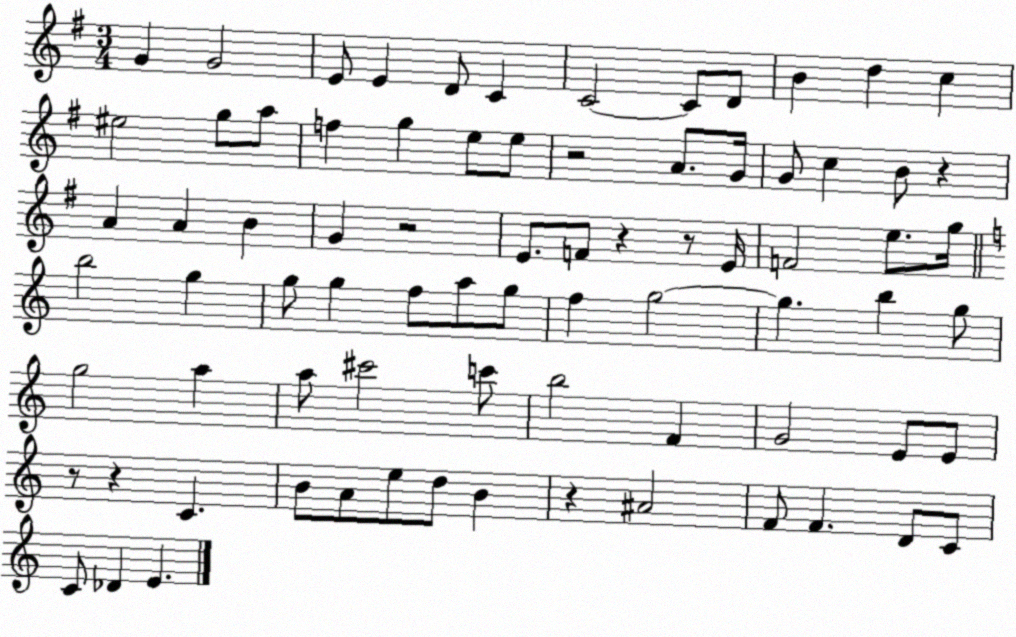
X:1
T:
M:3/4
L:1/8
K:G
G2 G4 | E E2 D C2 | C4- C D | B2 d2 c2 |
^e4 g a | =f2 g2 e e | z4 A3/2 G/2 | G c2 B z2 |
A2 A2 B2 | G2 z4 | E3/2 =F z2 z E/2 | =F4 e3/2 g/2 ||
K:C
b4 g2 | g g2 f a g | f2 g4- | g3 b2 g |
g4 a2 | a ^c'4 =c' | b4 F2 | G4 E E |
z z2 C3 | B A e d B2 | z2 ^A4 | F F3 D C |
C _D2 E3 |]